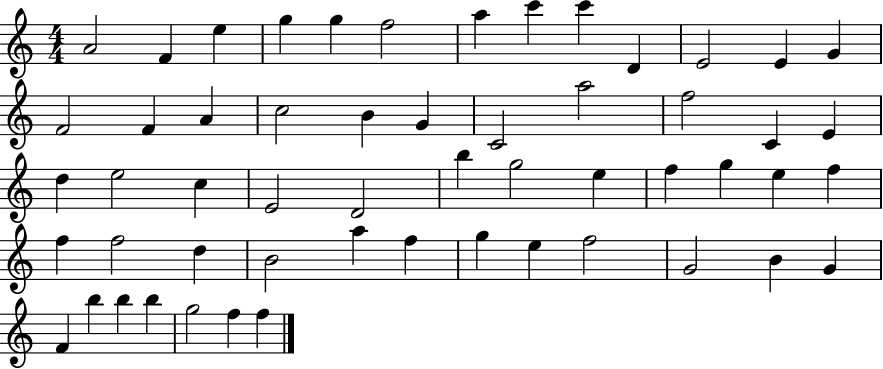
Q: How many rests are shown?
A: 0